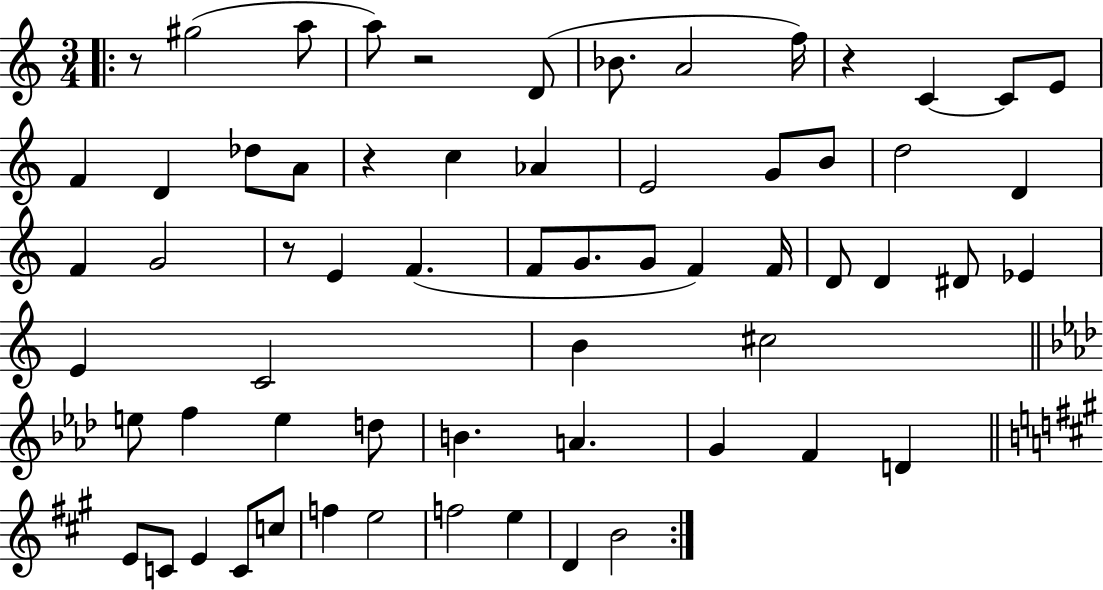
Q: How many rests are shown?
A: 5